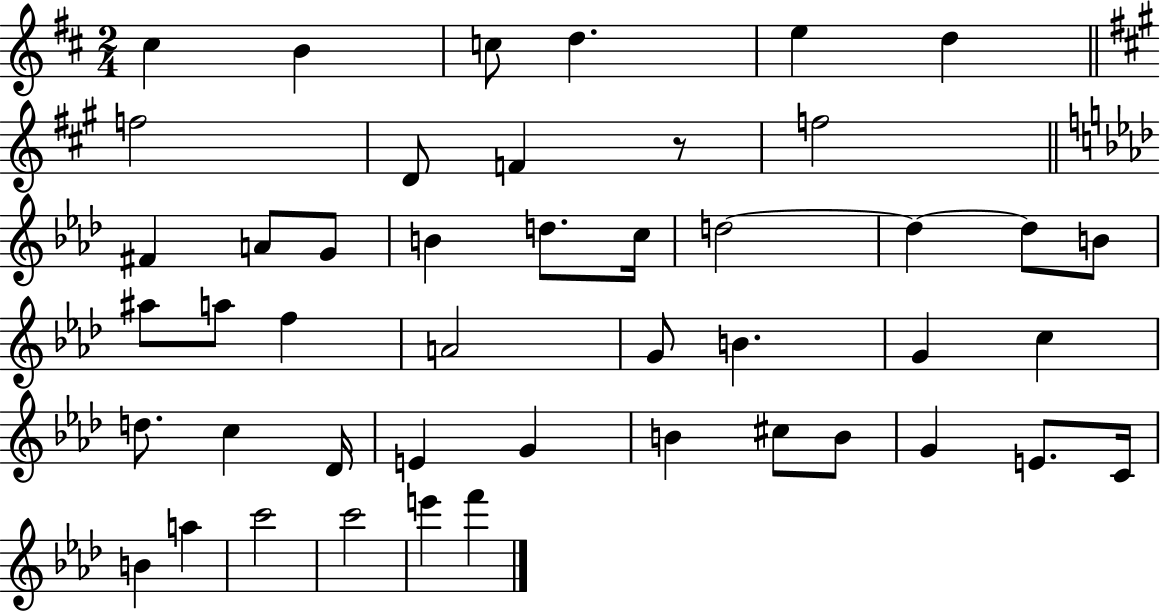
{
  \clef treble
  \numericTimeSignature
  \time 2/4
  \key d \major
  cis''4 b'4 | c''8 d''4. | e''4 d''4 | \bar "||" \break \key a \major f''2 | d'8 f'4 r8 | f''2 | \bar "||" \break \key aes \major fis'4 a'8 g'8 | b'4 d''8. c''16 | d''2~ | d''4~ d''8 b'8 | \break ais''8 a''8 f''4 | a'2 | g'8 b'4. | g'4 c''4 | \break d''8. c''4 des'16 | e'4 g'4 | b'4 cis''8 b'8 | g'4 e'8. c'16 | \break b'4 a''4 | c'''2 | c'''2 | e'''4 f'''4 | \break \bar "|."
}